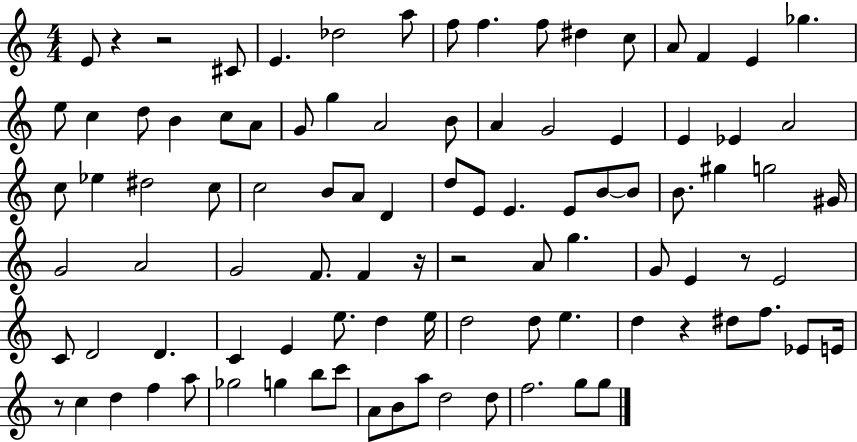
{
  \clef treble
  \numericTimeSignature
  \time 4/4
  \key c \major
  e'8 r4 r2 cis'8 | e'4. des''2 a''8 | f''8 f''4. f''8 dis''4 c''8 | a'8 f'4 e'4 ges''4. | \break e''8 c''4 d''8 b'4 c''8 a'8 | g'8 g''4 a'2 b'8 | a'4 g'2 e'4 | e'4 ees'4 a'2 | \break c''8 ees''4 dis''2 c''8 | c''2 b'8 a'8 d'4 | d''8 e'8 e'4. e'8 b'8~ b'8 | b'8. gis''4 g''2 gis'16 | \break g'2 a'2 | g'2 f'8. f'4 r16 | r2 a'8 g''4. | g'8 e'4 r8 e'2 | \break c'8 d'2 d'4. | c'4 e'4 e''8. d''4 e''16 | d''2 d''8 e''4. | d''4 r4 dis''8 f''8. ees'8 e'16 | \break r8 c''4 d''4 f''4 a''8 | ges''2 g''4 b''8 c'''8 | a'8 b'8 a''8 d''2 d''8 | f''2. g''8 g''8 | \break \bar "|."
}